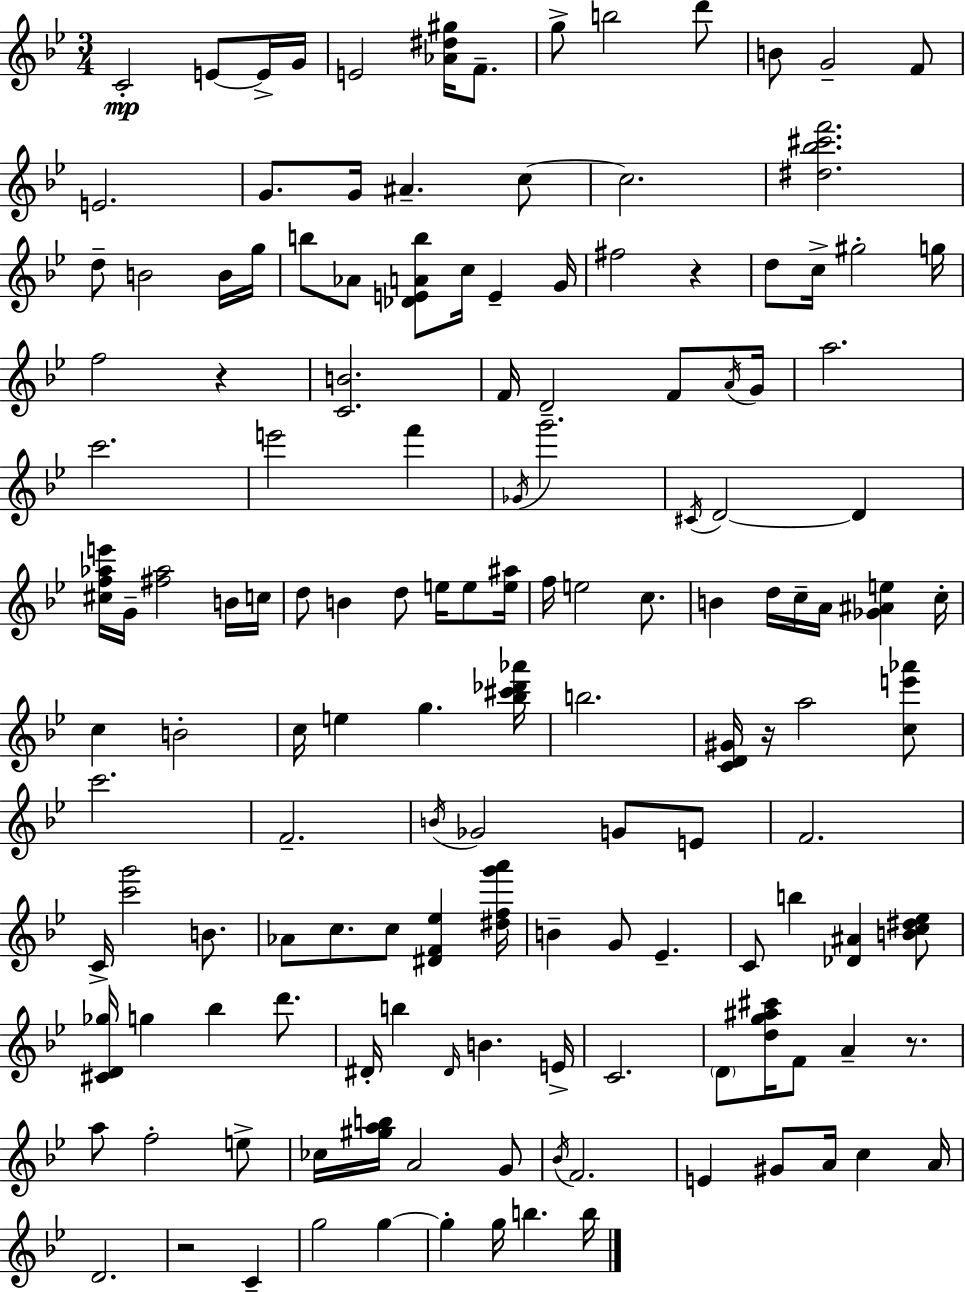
{
  \clef treble
  \numericTimeSignature
  \time 3/4
  \key g \minor
  c'2-.\mp e'8~ e'16-> g'16 | e'2 <aes' dis'' gis''>16 f'8.-- | g''8-> b''2 d'''8 | b'8 g'2-- f'8 | \break e'2. | g'8. g'16 ais'4.-- c''8~ | c''2. | <dis'' bes'' cis''' f'''>2. | \break d''8-- b'2 b'16 g''16 | b''8 aes'8 <des' e' a' b''>8 c''16 e'4-- g'16 | fis''2 r4 | d''8 c''16-> gis''2-. g''16 | \break f''2 r4 | <c' b'>2. | f'16 d'2-- f'8 \acciaccatura { a'16 } g'16 | a''2. | \break c'''2. | e'''2 f'''4 | \acciaccatura { ges'16 } g'''2. | \acciaccatura { cis'16 } d'2~ d'4 | \break <cis'' f'' aes'' e'''>16 g'16-- <fis'' aes''>2 b'16 c''16 | d''8 b'4 d''8 e''16 e''8 <e'' ais''>16 | f''16 e''2 c''8. | b'4 d''16 c''16-- a'16 <ges' ais' e''>4 c''16-. | \break c''4 b'2-. | c''16 e''4 g''4. <bes'' cis''' des''' aes'''>16 | b''2. | <c' d' gis'>16 r16 a''2 <c'' e''' aes'''>8 | \break c'''2. | f'2.-- | \acciaccatura { b'16 } ges'2 g'8 e'8 | f'2. | \break c'16-> <c''' g'''>2 b'8. | aes'8 c''8. c''8 <dis' f' ees''>4 <dis'' f'' g''' a'''>16 | b'4-- g'8 ees'4.-- | c'8 b''4 <des' ais'>4 <b' c'' dis'' ees''>8 | \break <cis' d' ges''>16 g''4 bes''4 d'''8. | dis'16-. b''4 \grace { dis'16 } b'4. e'16-> | c'2. | \parenthesize d'8 <d'' g'' ais'' cis'''>16 f'8 a'4-- r8. | \break a''8 f''2-. e''8-> | ces''16 <gis'' a'' b''>16 a'2 g'8 | \acciaccatura { bes'16 } f'2. | e'4 gis'8 a'16 c''4 a'16 | \break d'2. | r2 c'4-- | g''2 g''4~ | g''4-. g''16 b''4. b''16 | \break \bar "|."
}